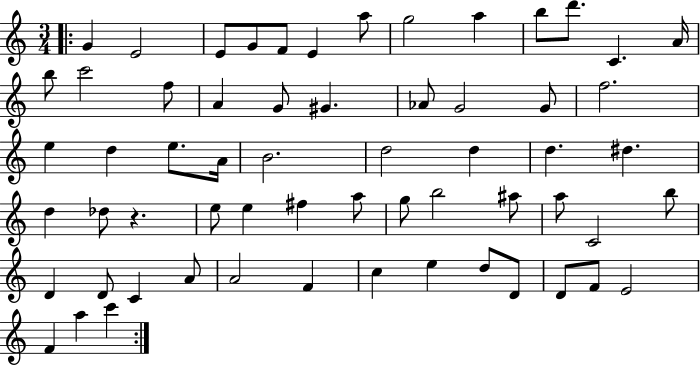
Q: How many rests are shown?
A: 1